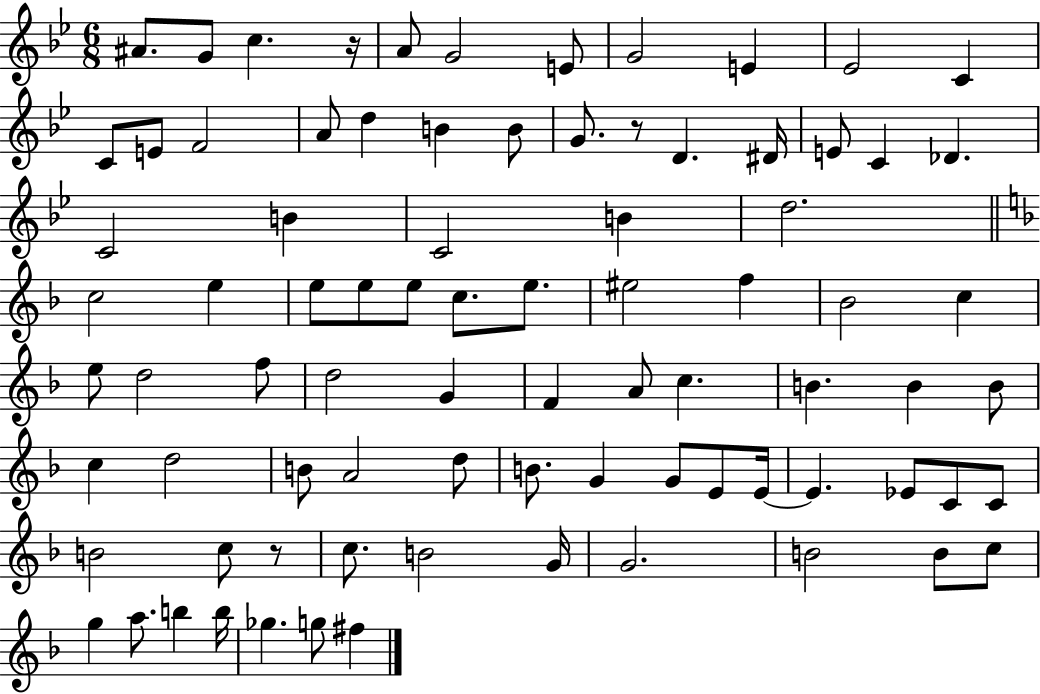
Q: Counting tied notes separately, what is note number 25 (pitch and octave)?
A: B4